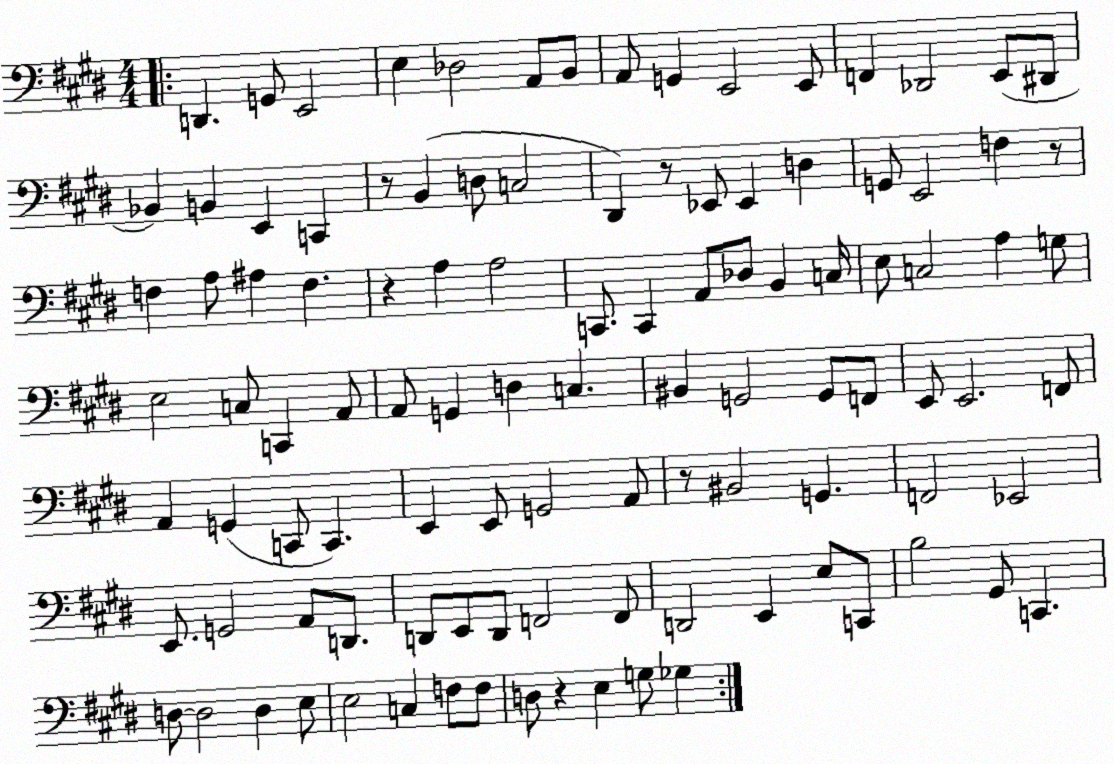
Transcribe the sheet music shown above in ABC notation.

X:1
T:
M:4/4
L:1/8
K:E clef=bass
|: =D,,3 =G,, E,,4 | E,2 _D,4 A,, B,, | A,, =G,,2 E,,4 E,, | =F,,2 _D,,4 (E,, ^D,, |
_B,,2) =B,,2 E,,2 =C,,2 | z (B,,2 =D, =C,4 | D,,2) z _E,, _E,,2 =D,2 | =G,, E,,4 =F,2 z |
=F,2 A, ^A,2 =F,3 | z2 A,2 A,4 | =C,,3/2 =C,,2 A,, _D, B,,2 =C,/2 | E, =C,4 A,2 =G, |
E,4 =C, =C,,2 A,, | A,, =G,,2 =D,2 =C,3 | ^B,,2 =G,,4 =G,, =F,, | E,, E,,6 =F,, |
A,,2 (=G,,2 =C,, =C,,3) | E,,2 E,, =G,,4 A,, | z ^B,,4 =G,,3 | =F,,4 _E,,4 |
E,,3/2 =G,,4 A,, =D,,3/2 | =D,, E,, =D,, =F,,4 =F,, | =D,,4 E,,2 E, =C,, | B,4 G,, =C,,3 |
=D,- =D,4 =D,2 E, | E,4 =C,2 =F, =F, | =D, z2 E,2 =G, _G,2 :|